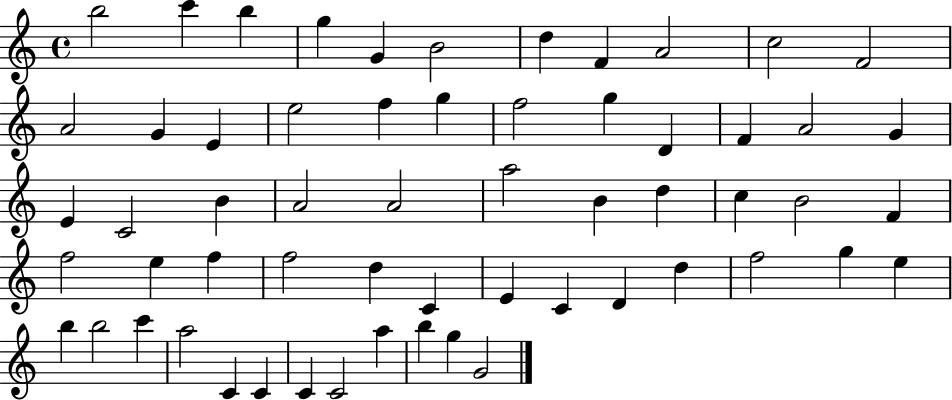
{
  \clef treble
  \time 4/4
  \defaultTimeSignature
  \key c \major
  b''2 c'''4 b''4 | g''4 g'4 b'2 | d''4 f'4 a'2 | c''2 f'2 | \break a'2 g'4 e'4 | e''2 f''4 g''4 | f''2 g''4 d'4 | f'4 a'2 g'4 | \break e'4 c'2 b'4 | a'2 a'2 | a''2 b'4 d''4 | c''4 b'2 f'4 | \break f''2 e''4 f''4 | f''2 d''4 c'4 | e'4 c'4 d'4 d''4 | f''2 g''4 e''4 | \break b''4 b''2 c'''4 | a''2 c'4 c'4 | c'4 c'2 a''4 | b''4 g''4 g'2 | \break \bar "|."
}